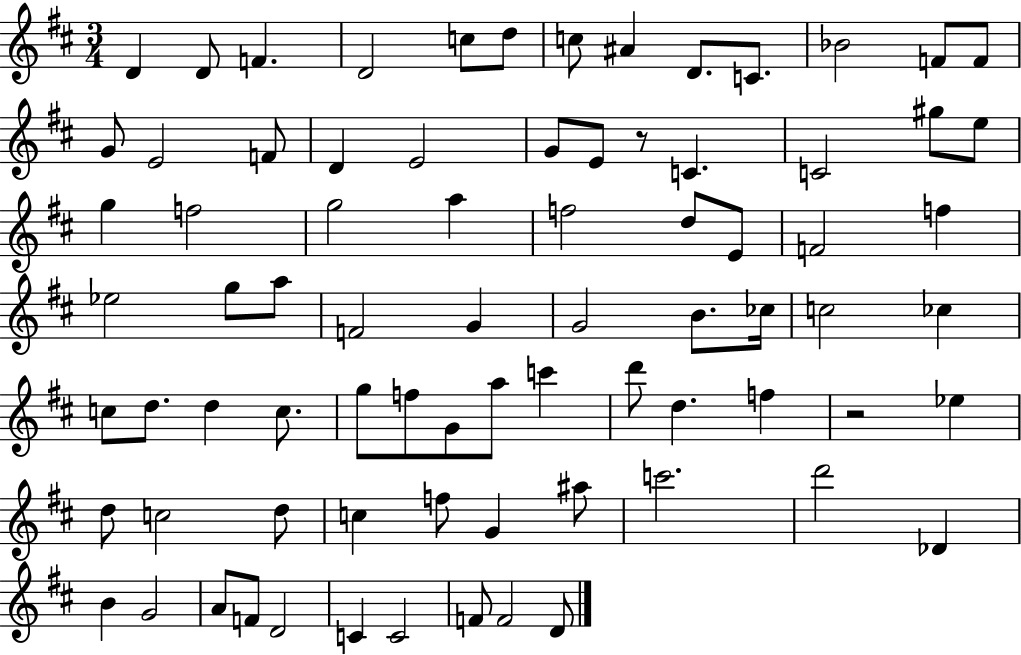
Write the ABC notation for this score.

X:1
T:
M:3/4
L:1/8
K:D
D2 D =F3 | D4 =c d | =c ^A2 D3/2 =C3/2 | _B4 =F =F |
G E4 =F | D2 E4 | G E z =C3 | =C4 ^g e |
g2 =f4 | g4 a2 | =f4 d E | =F4 =f2 |
_e4 g a | =F4 G2 | G4 B3/2 _c/2 | =c4 _c2 |
=c d3/2 d2 =c3/2 | g =f G a =c'2 | d' d3 =f2 | z4 _e2 |
d =c4 d | =c2 =f G2 ^a | =c'6 | d'4 _D2 |
B2 G4 | A =F D4 | =C2 =C4 | =F =F4 D |]